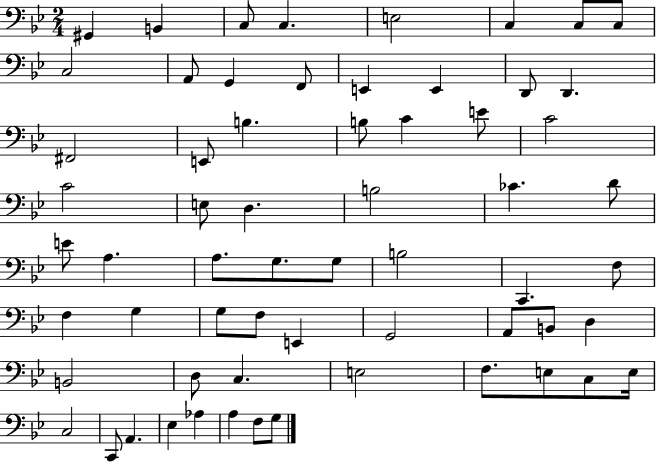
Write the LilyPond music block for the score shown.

{
  \clef bass
  \numericTimeSignature
  \time 2/4
  \key bes \major
  gis,4 b,4 | c8 c4. | e2 | c4 c8 c8 | \break c2 | a,8 g,4 f,8 | e,4 e,4 | d,8 d,4. | \break fis,2 | e,8 b4. | b8 c'4 e'8 | c'2 | \break c'2 | e8 d4. | b2 | ces'4. d'8 | \break e'8 a4. | a8. g8. g8 | b2 | c,4. f8 | \break f4 g4 | g8 f8 e,4 | g,2 | a,8 b,8 d4 | \break b,2 | d8 c4. | e2 | f8. e8 c8 e16 | \break c2 | c,8 a,4. | ees4 aes4 | a4 f8 g8 | \break \bar "|."
}